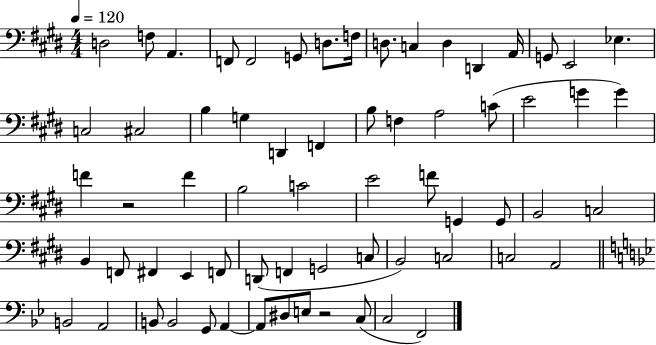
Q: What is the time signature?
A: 4/4